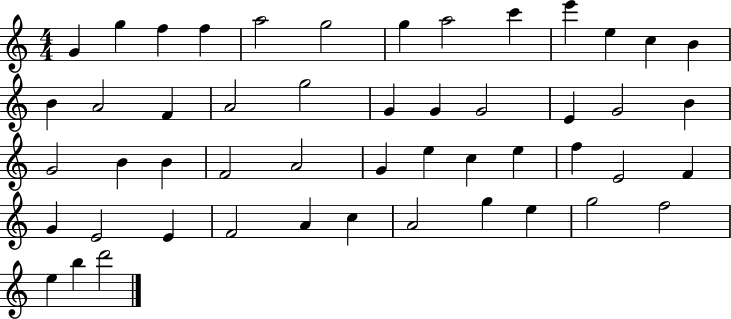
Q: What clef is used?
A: treble